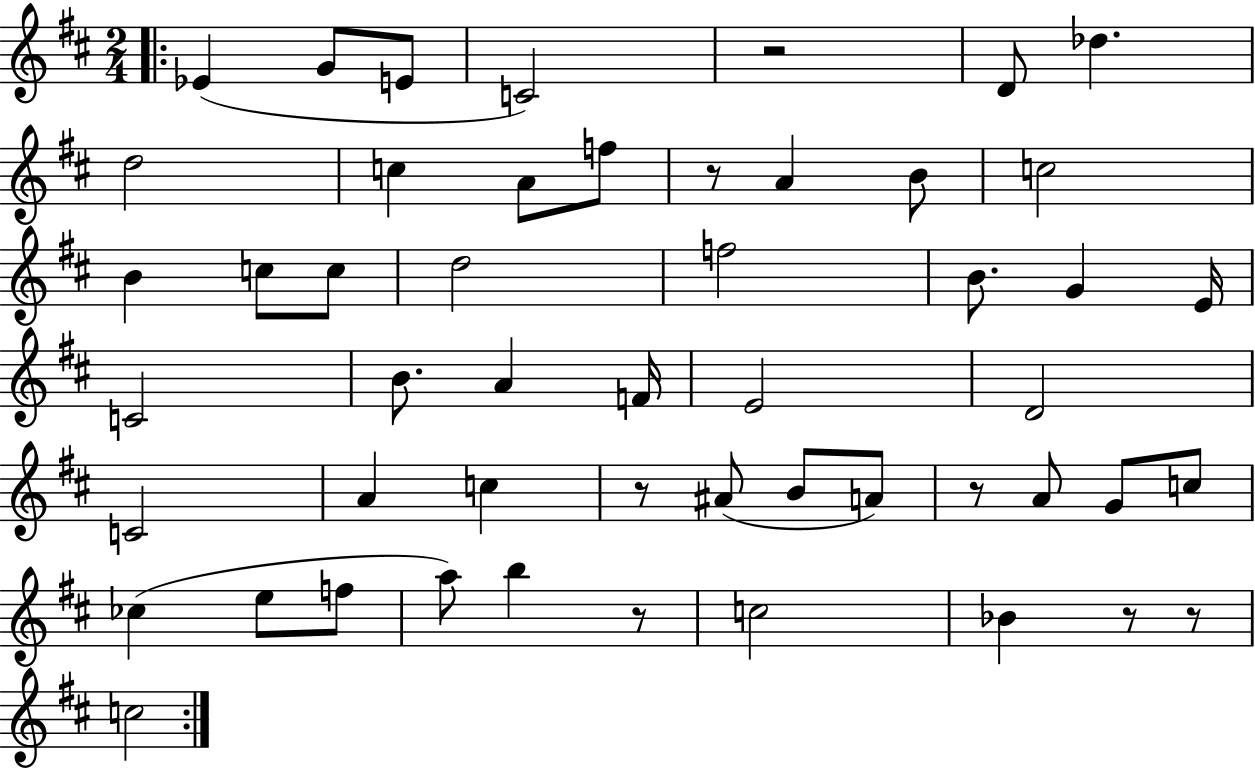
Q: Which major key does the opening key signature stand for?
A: D major